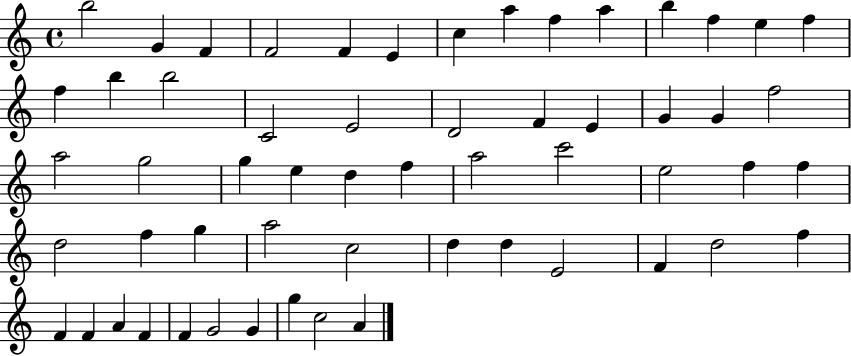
{
  \clef treble
  \time 4/4
  \defaultTimeSignature
  \key c \major
  b''2 g'4 f'4 | f'2 f'4 e'4 | c''4 a''4 f''4 a''4 | b''4 f''4 e''4 f''4 | \break f''4 b''4 b''2 | c'2 e'2 | d'2 f'4 e'4 | g'4 g'4 f''2 | \break a''2 g''2 | g''4 e''4 d''4 f''4 | a''2 c'''2 | e''2 f''4 f''4 | \break d''2 f''4 g''4 | a''2 c''2 | d''4 d''4 e'2 | f'4 d''2 f''4 | \break f'4 f'4 a'4 f'4 | f'4 g'2 g'4 | g''4 c''2 a'4 | \bar "|."
}